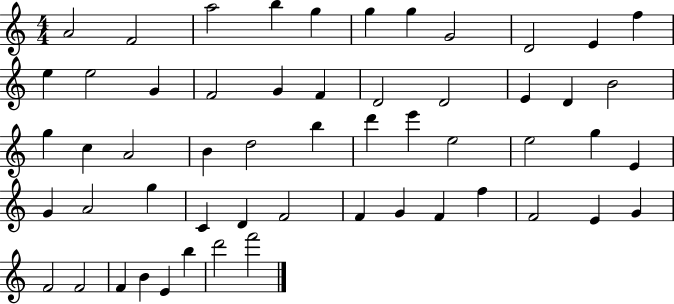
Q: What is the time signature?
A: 4/4